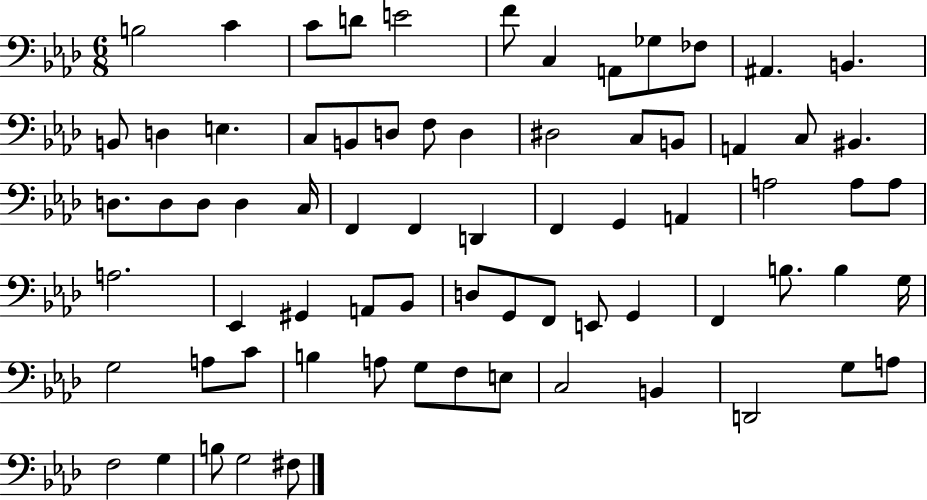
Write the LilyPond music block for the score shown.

{
  \clef bass
  \numericTimeSignature
  \time 6/8
  \key aes \major
  b2 c'4 | c'8 d'8 e'2 | f'8 c4 a,8 ges8 fes8 | ais,4. b,4. | \break b,8 d4 e4. | c8 b,8 d8 f8 d4 | dis2 c8 b,8 | a,4 c8 bis,4. | \break d8. d8 d8 d4 c16 | f,4 f,4 d,4 | f,4 g,4 a,4 | a2 a8 a8 | \break a2. | ees,4 gis,4 a,8 bes,8 | d8 g,8 f,8 e,8 g,4 | f,4 b8. b4 g16 | \break g2 a8 c'8 | b4 a8 g8 f8 e8 | c2 b,4 | d,2 g8 a8 | \break f2 g4 | b8 g2 fis8 | \bar "|."
}